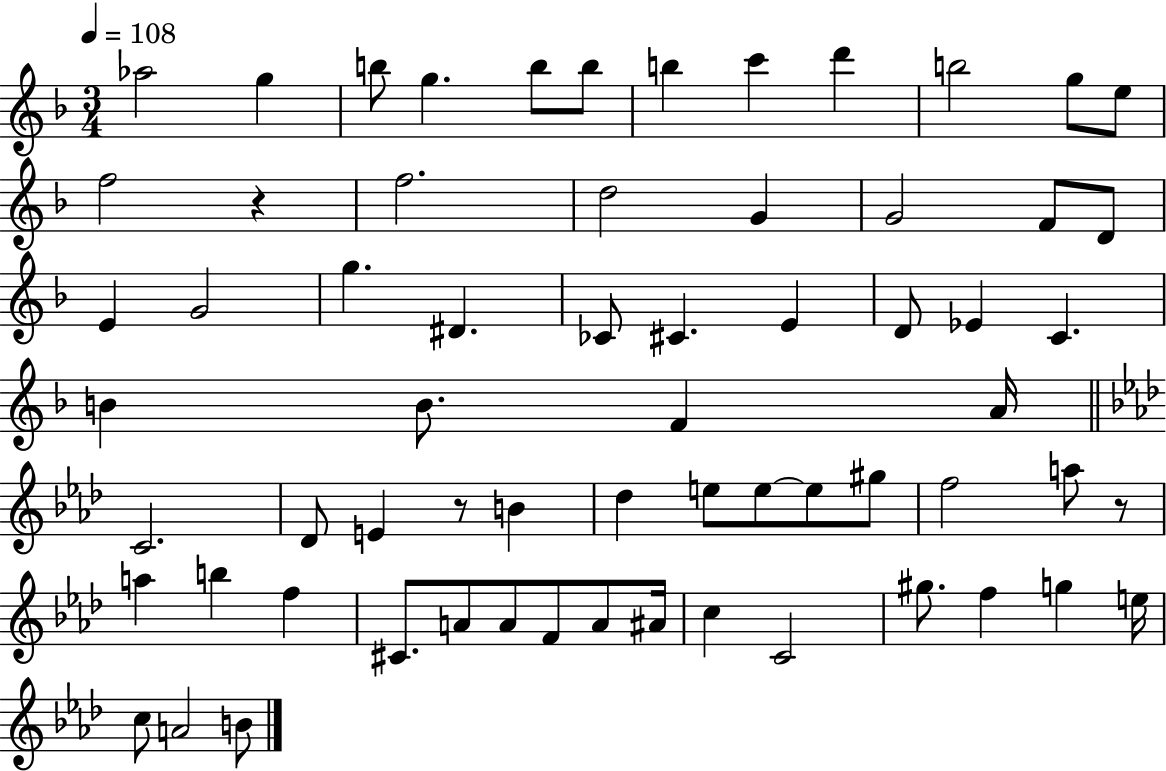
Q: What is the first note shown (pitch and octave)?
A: Ab5